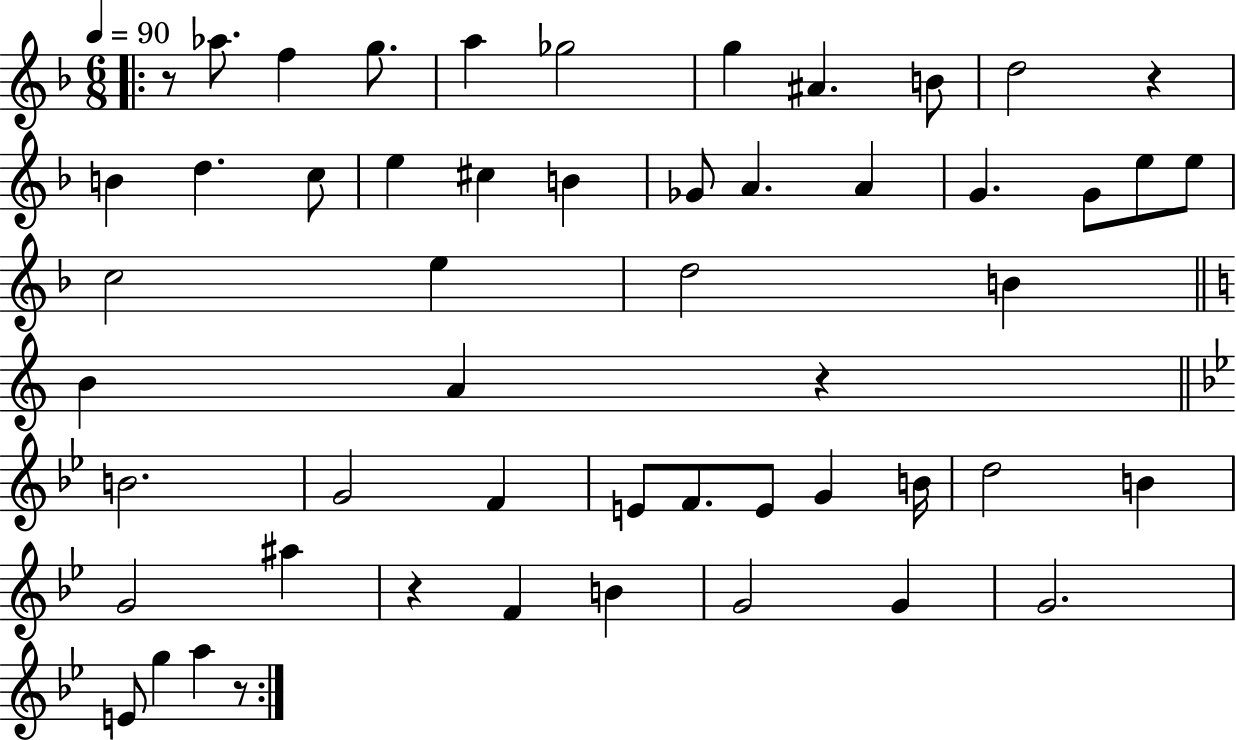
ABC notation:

X:1
T:
M:6/8
L:1/8
Q:1/4=90
K:F
|: z _a3/2 f2 g3/2 | a2 _g4 | g2 ^A3 =B | d4 z2 |
=B2 d3 c | e2 ^c2 =B2 | _G A3 A2 | G3 G e e |
c4 e2 | d4 =B2 ||
K:C
B2 A2 z2 ||
K:Gm
=B6 | G4 F2 | =E F3/2 =E G2 =B/2 | d4 =B2 |
G4 ^a2 | z2 F2 =B2 | G4 G2 | G6 |
=E g2 a2 z :|